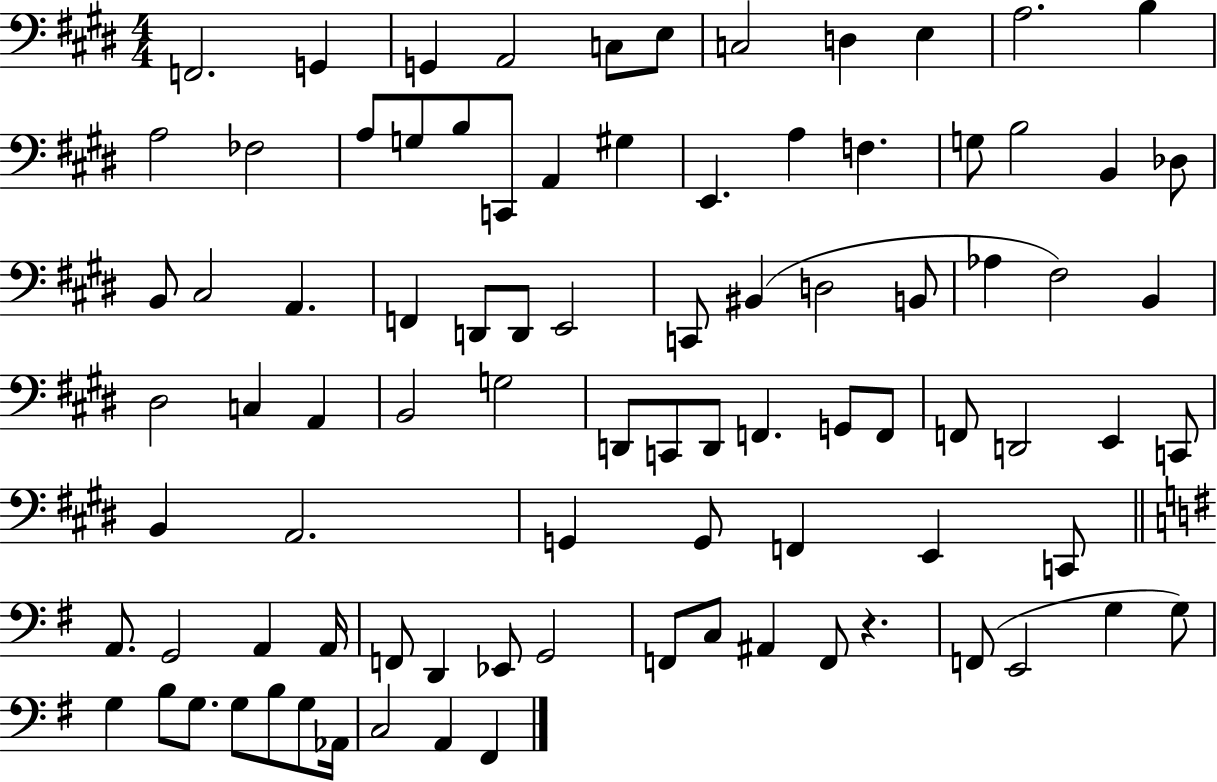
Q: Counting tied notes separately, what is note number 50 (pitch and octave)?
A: G2